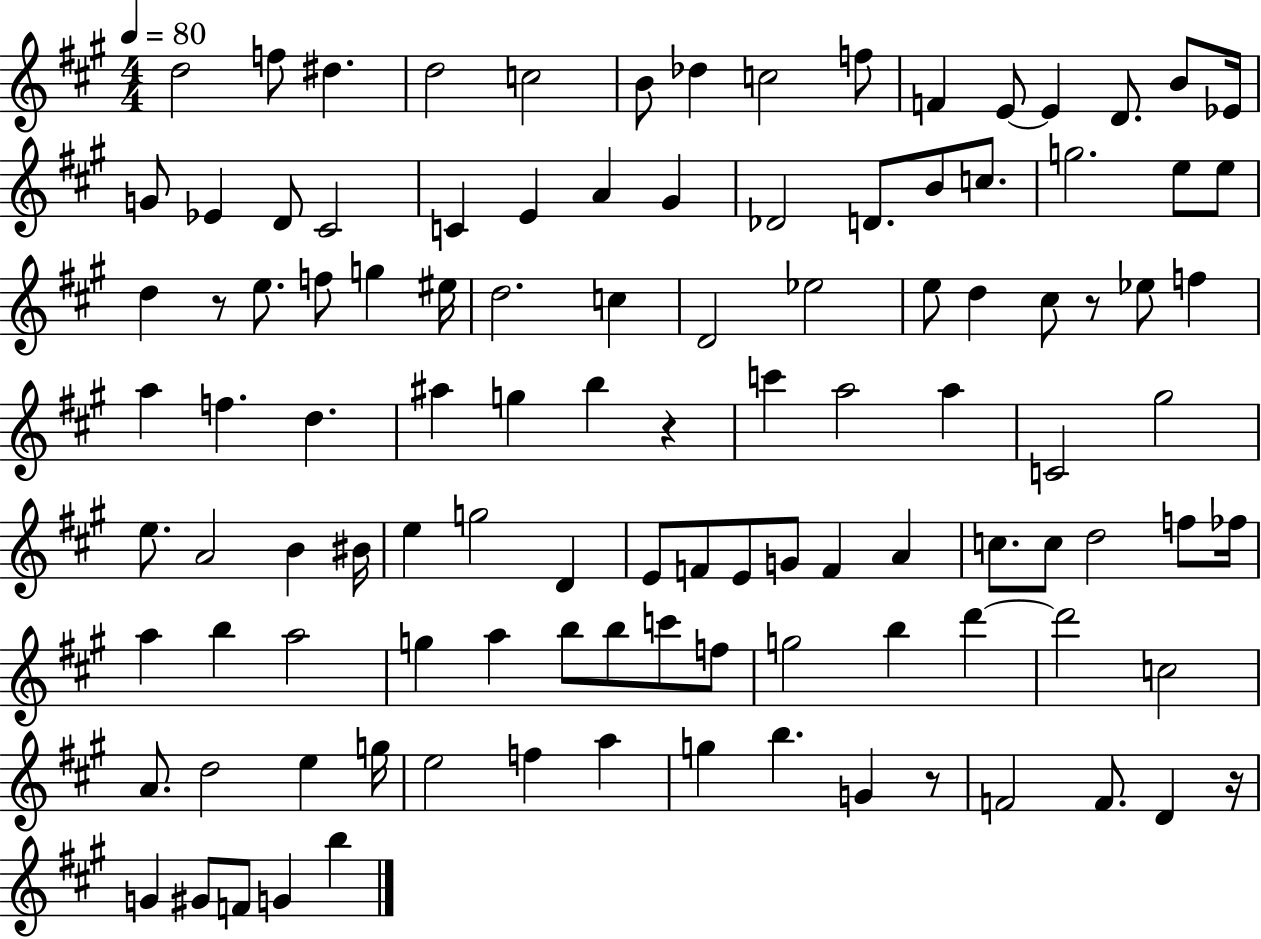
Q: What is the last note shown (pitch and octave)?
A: B5